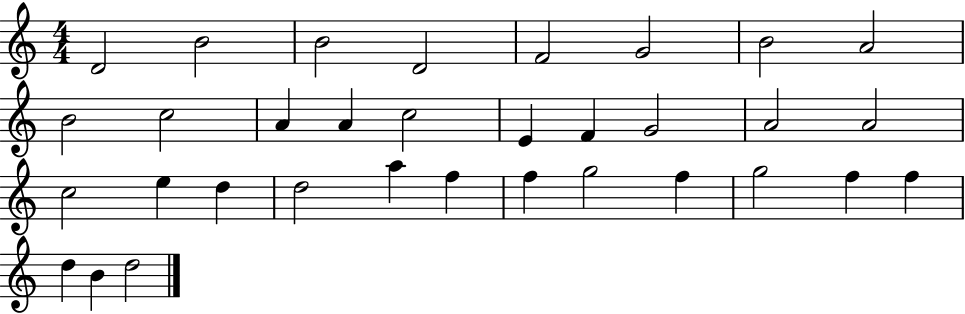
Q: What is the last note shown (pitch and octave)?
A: D5